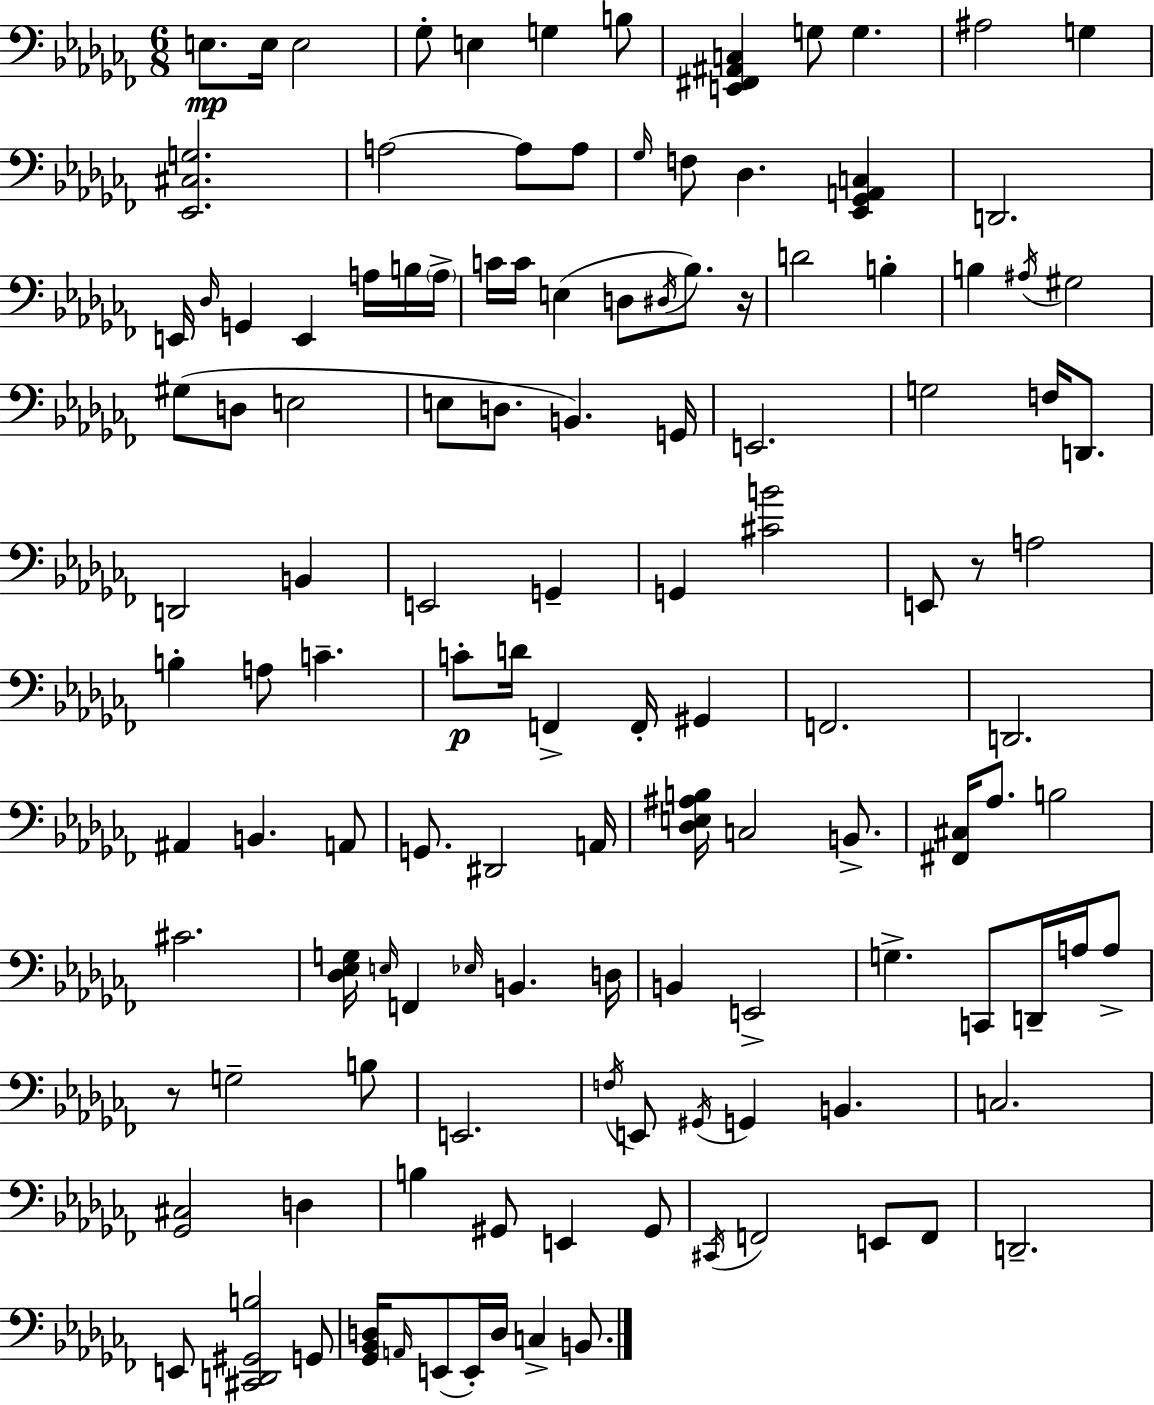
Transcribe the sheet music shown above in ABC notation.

X:1
T:
M:6/8
L:1/8
K:Abm clef=bass
!mp!=E,3/2 =E,/2 =E,4 | .G, =E,2 =G,2 =B, | [=E,,^F,,^A,,=C,]2 =G, =G,3 | ^A,4 =G,2 |
[E,,^C,=G,]6 | =A,4- =A, =A, | {G,/2} =F, D,3 [E,,G,,=A,,=C,]2 | =D,,6 |
=E,,/2 {D,/2} =G,,2 =E,,2 =A,/2 =B,/2 !accent!=A,/2 | =C/2 =C/2 (=E,2 =D, {/^D,/2} B,3/2) z/2 | =D4 .=B,2 | =B,2 {/^A,/2} ^G,4 |
(^G, =D, =E,4 | =E, =D,3/2 =B,,3) =G,,/2 | =E,,6 | =G,4 =F,/2 =D,,3/2 |
=D,,4 =B,,2 | =E,,4 !tenuto!=G,,2 | =G,,2 [^C=B]4 | =E,, z =A,4 |
.=B,2 =A, !tenuto!=C3 | !p!.=C =D/2 !accent!=F,,2 .=F,,/2 ^G,,2 | =F,,6 | =D,,6 |
^A,,2 =B,,3 =A,, | =G,,3/2 ^D,,4 =A,,/2 | [D,=E,^A,=B,]/2 =C,4 !accent!=B,,3/2 | [^F,,^C,]/2 A,3/2 =B,4 |
^C6 | [D,E,=G,]/2 {=E,/2} =F,,2 {_E,/2} =B,,3 =D,/2 | =B,,2 !accent!=E,,4 | !accent!=G,3 =C,, !tenuto!=D,,/2 =A,/2 !accent!=A, |
z !tenuto!=G,4 =B, | =E,,6 | {/=F,/2} =E,, {/^G,,/2} =G,,2 =B,,3 | =C,6 |
[G,,^C,]4 =D,2 | =B,2 ^G,, =E,,2 ^G,, | {/^C,,/2} =F,,4 =E,, =F,, | !tenuto!=D,,6 |
=E,, [^C,,=D,,^G,,=B,]4 =G,, | [G,,B,,=D,]/2 {=A,,/2} (=E,, .=E,,/2) =D,/2 !accent!=C,2 =B,,3/2 |]